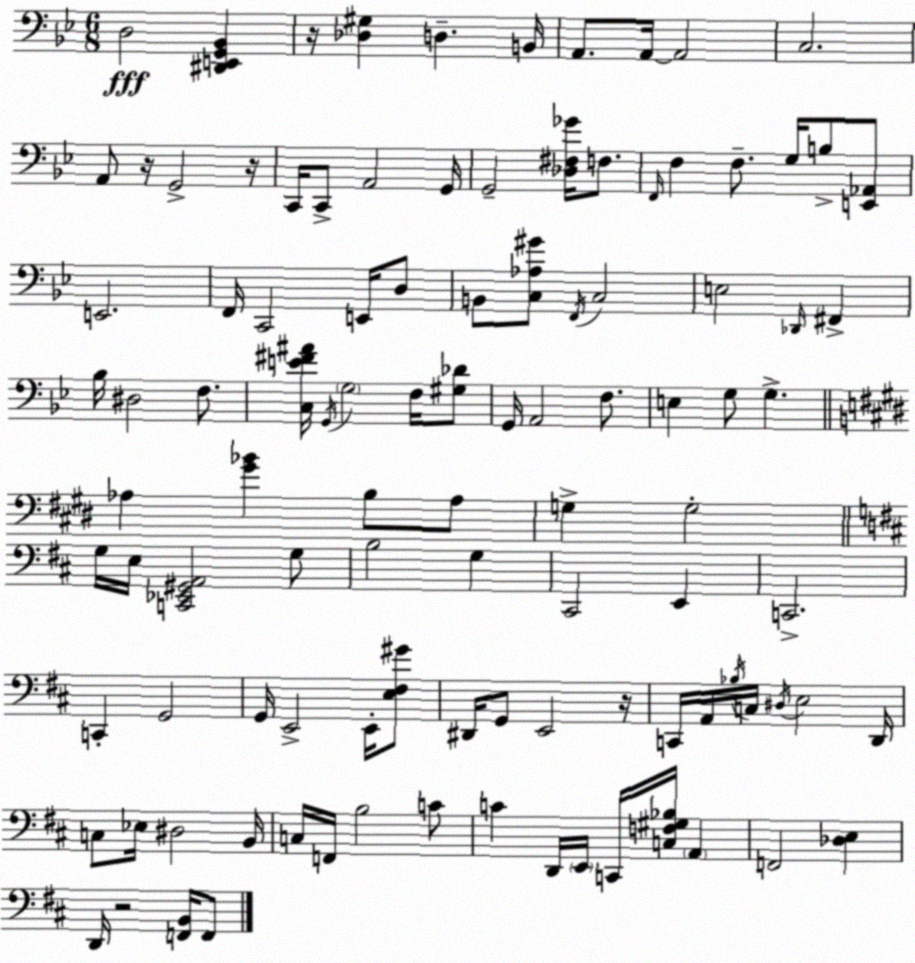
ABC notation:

X:1
T:
M:6/8
L:1/8
K:Gm clef=bass
!fff!D,4 [^D,,=E,,G,,B,,]2 | z/2 [_D,^G,]2 !tenuto!=D,3 =B,,/2 | A,,3/2 A,,/2- A,,4 | C,6 |
A,, z/2 !accent!G,,4 z/2 | C,,/2 !accent!C,, A,,4 G,,/2 | !tenuto!G,,4 [_D,^F,_G]/2 =F,3/2 | {F,,/2} F,2 !tenuto!F,3/2 G,/2 !accent!=B, [=E,,_A,,] |
=E,,6 | F,,/2 C,,4 =E,,/2 D, | =B,, [C,_A,^G] {/F,,/2} C,4 | =E,4 {_D,,/2} !accent!^F,,2 |
B,/2 ^D,4 F,3/2 | [C,=E^F^A]/2 {/G,,/2} G,4 =F,/2 [^G,_D] | G,,/2 A,,4 F,3/2 | =E,2 G, !accent!G,3 ||
K:E clef=bass
_A,2 [G_B]2 =B, _A, | !accent!=G,2 .=G,4 ||
K:D clef=bass
G,/2 E,/2 [=C,,_E,,^G,,A,,]4 =G, | B,4 G,2 | C,,4 E,,2 | !accent!=C,,6 |
.=C,,2 G,,4 | G,,/2 !accent!E,,4 .E,,/2 [E,F,^G] | ^D,,/2 G,, E,,4 z/2 | =C,,/2 A,,/2 {/_B,/2} =C,/2 {/^D,/2} E,4 =D,,/2 |
=C, _E,/2 ^D,4 B,,/2 | =C,/2 =F,,/2 B,4 =C | =C2 D,,/2 E,,/2 =C,,/2 [=C,=F,^G,_B,]/2 A,,2 | =F,,4 [_D,E,]2 |
D,,/2 z4 [=F,,B,,]/2 =F,, |]